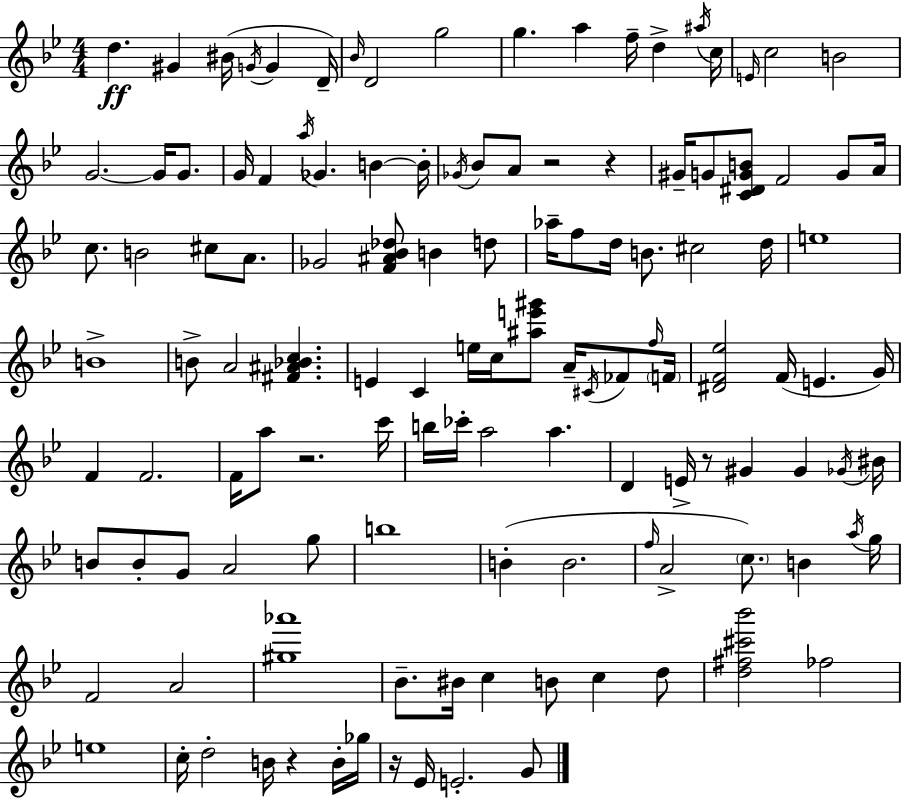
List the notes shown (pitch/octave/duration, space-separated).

D5/q. G#4/q B#4/s {G4/s} G4/q D4/s {Bb4/s} D4/h G5/h G5/q. A5/q F5/s D5/q {A#5/s} C5/s {E4/s} C5/h B4/h G4/h. G4/s G4/e. G4/s F4/q {A5/s} Gb4/q. B4/q B4/s {Gb4/s} Bb4/e A4/e R/h R/q G#4/s G4/e [C4,D#4,G4,B4]/e F4/h G4/e A4/s C5/e. B4/h C#5/e A4/e. Gb4/h [F4,A#4,Bb4,Db5]/e B4/q D5/e Ab5/s F5/e D5/s B4/e. C#5/h D5/s E5/w B4/w B4/e A4/h [F#4,A#4,Bb4,C5]/q. E4/q C4/q E5/s C5/s [A#5,E6,G#6]/e A4/s {C#4/s} Fb4/e {F5/s} F4/s [D#4,F4,Eb5]/h F4/s E4/q. G4/s F4/q F4/h. F4/s A5/e R/h. C6/s B5/s Cb6/s A5/h A5/q. D4/q E4/s R/e G#4/q G#4/q {Gb4/s} B#4/s B4/e B4/e G4/e A4/h G5/e B5/w B4/q B4/h. {F5/s} A4/h C5/e. B4/q {A5/s} G5/s F4/h A4/h [G#5,Ab6]/w Bb4/e. B#4/s C5/q B4/e C5/q D5/e [D5,F#5,C#6,Bb6]/h Fb5/h E5/w C5/s D5/h B4/s R/q B4/s Gb5/s R/s Eb4/s E4/h. G4/e